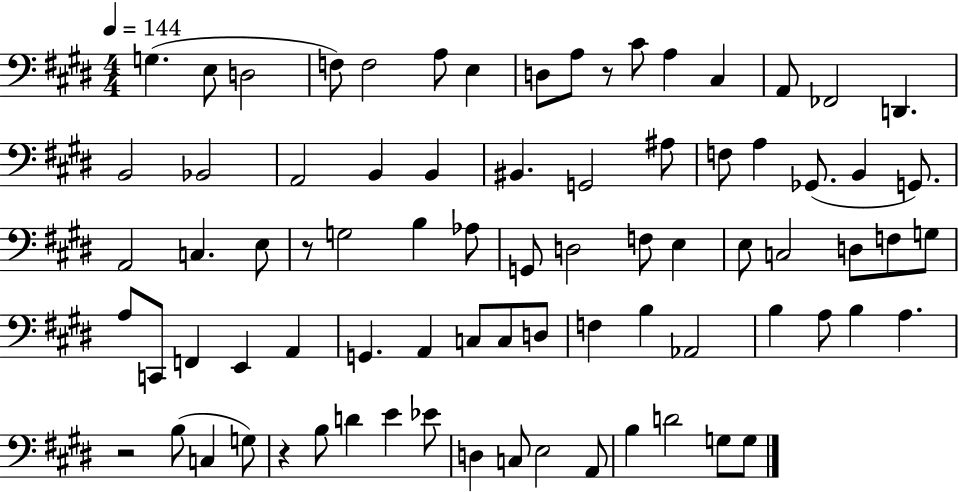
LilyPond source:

{
  \clef bass
  \numericTimeSignature
  \time 4/4
  \key e \major
  \tempo 4 = 144
  g4.( e8 d2 | f8) f2 a8 e4 | d8 a8 r8 cis'8 a4 cis4 | a,8 fes,2 d,4. | \break b,2 bes,2 | a,2 b,4 b,4 | bis,4. g,2 ais8 | f8 a4 ges,8.( b,4 g,8.) | \break a,2 c4. e8 | r8 g2 b4 aes8 | g,8 d2 f8 e4 | e8 c2 d8 f8 g8 | \break a8 c,8 f,4 e,4 a,4 | g,4. a,4 c8 c8 d8 | f4 b4 aes,2 | b4 a8 b4 a4. | \break r2 b8( c4 g8) | r4 b8 d'4 e'4 ees'8 | d4 c8 e2 a,8 | b4 d'2 g8 g8 | \break \bar "|."
}